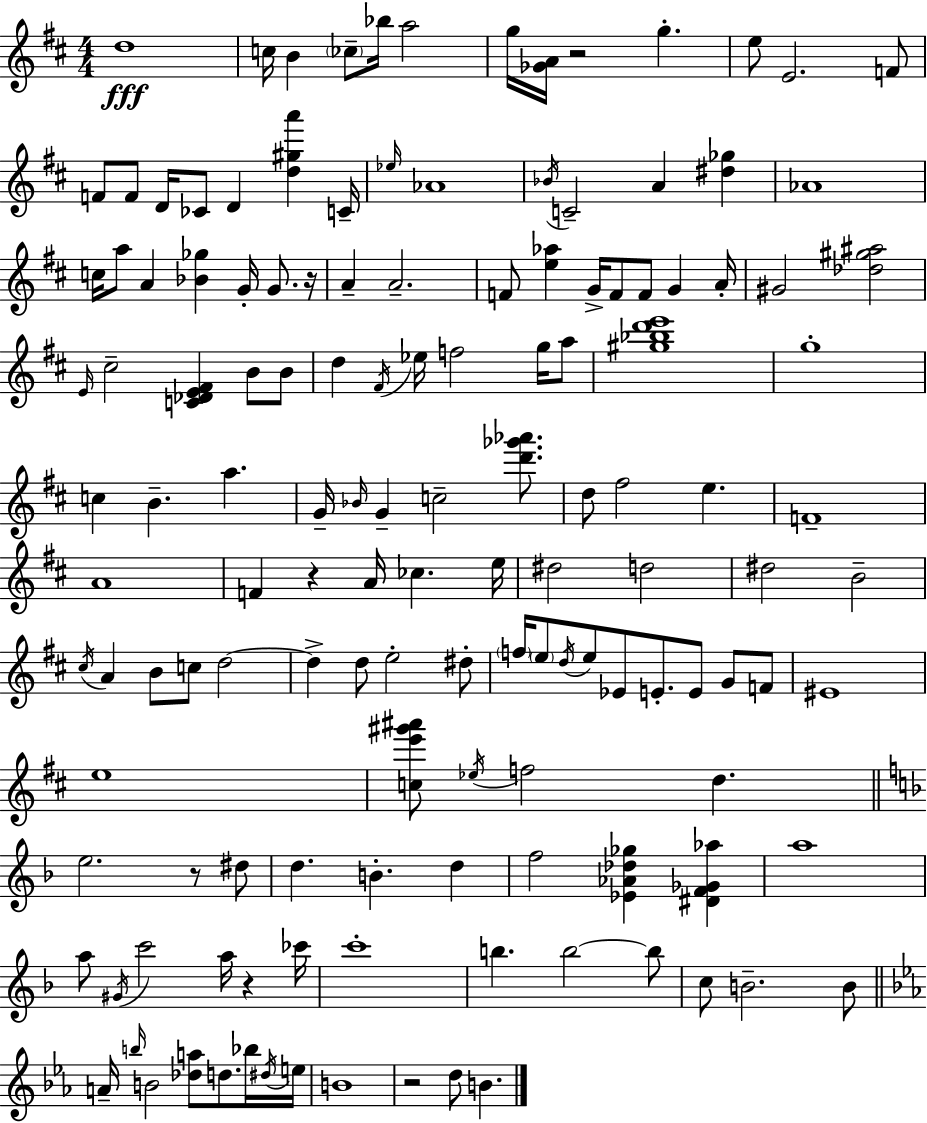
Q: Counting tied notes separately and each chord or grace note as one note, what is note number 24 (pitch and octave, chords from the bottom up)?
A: A4